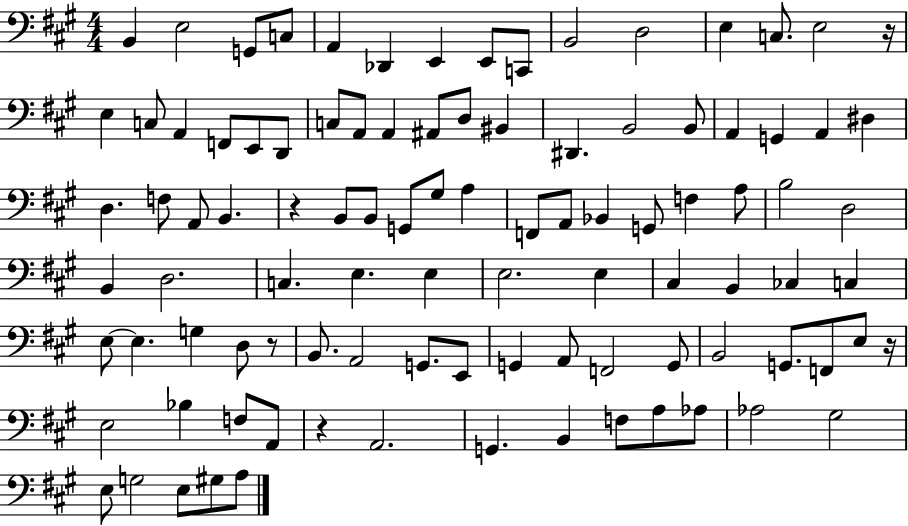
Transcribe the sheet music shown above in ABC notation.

X:1
T:
M:4/4
L:1/8
K:A clef=bass
B,,2 E,4 =G,, =C, | A,,2 _D,,2 E,,2 E,, =C,, | B,,4 D,4 | E,2 =C,3/2 E,4 z/2 |
E,2 =C, A,,2 =F,, E,, D,, | =C, A,, A,,2 ^A,, D, ^B,,2 | ^D,,3 B,,4 B,, | A,,2 =G,,2 A,,2 ^D,2 |
D,3 =F, A,, B,,3 | z2 B,, B,, =G,, ^G, A,2 | =F,, A,, _B,,2 =G,, =F,2 A, | B,4 D,4 |
B,,2 D,6 | =C,3 E,3 E,2 | E,6 E,2 | C,2 B,,2 _C,2 =C,2 |
E,- E,3 =G,2 D, z | B,,3/2 A,,4 =G,,3/2 E,, | =G,,2 A,, =F,,4 =G,, | B,,4 =G,,3/2 =F,, E, z/2 |
E,4 _B,2 =F, A,, | z2 A,,6 | =G,,3 B,,2 =F, A, _A, | _A,4 G,4 |
E, =G,4 E, ^G, A, |]